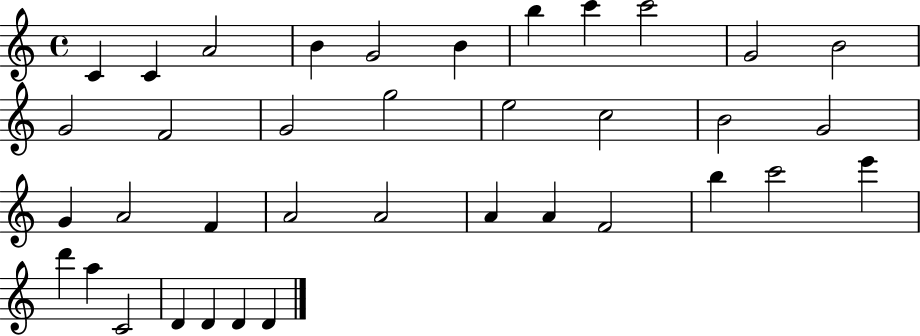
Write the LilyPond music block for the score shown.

{
  \clef treble
  \time 4/4
  \defaultTimeSignature
  \key c \major
  c'4 c'4 a'2 | b'4 g'2 b'4 | b''4 c'''4 c'''2 | g'2 b'2 | \break g'2 f'2 | g'2 g''2 | e''2 c''2 | b'2 g'2 | \break g'4 a'2 f'4 | a'2 a'2 | a'4 a'4 f'2 | b''4 c'''2 e'''4 | \break d'''4 a''4 c'2 | d'4 d'4 d'4 d'4 | \bar "|."
}